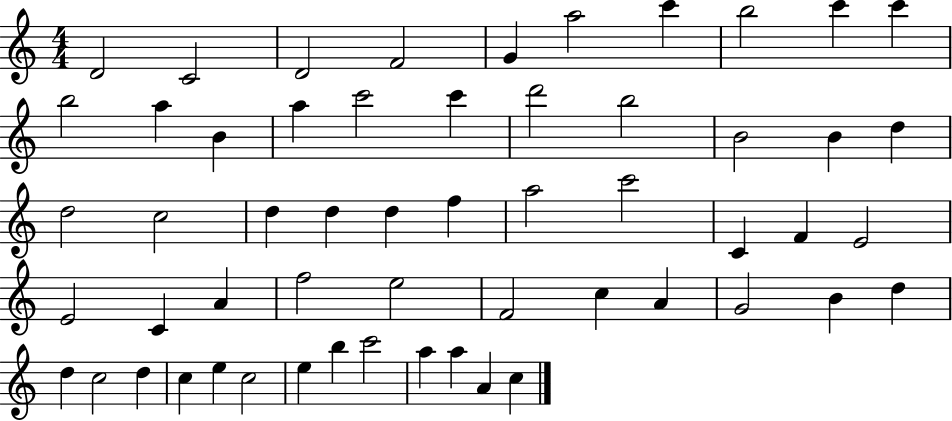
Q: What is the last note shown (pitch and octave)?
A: C5